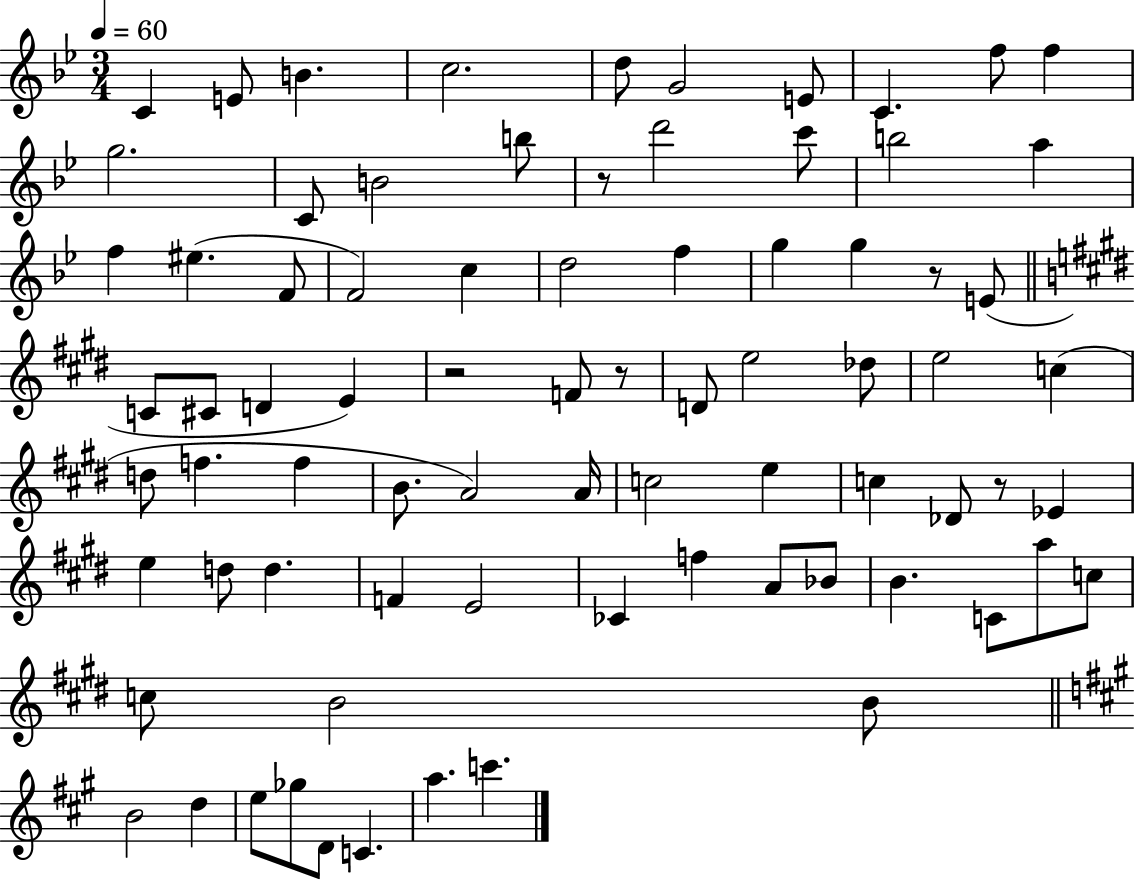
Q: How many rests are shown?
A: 5